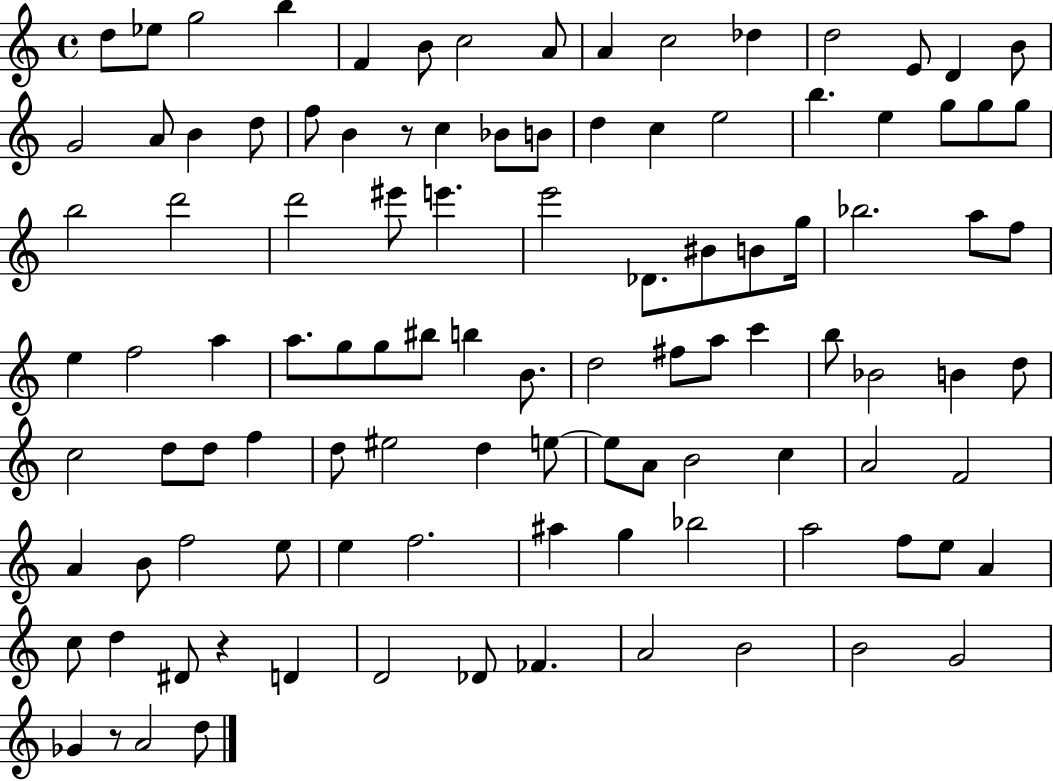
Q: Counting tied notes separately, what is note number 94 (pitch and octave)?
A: D4